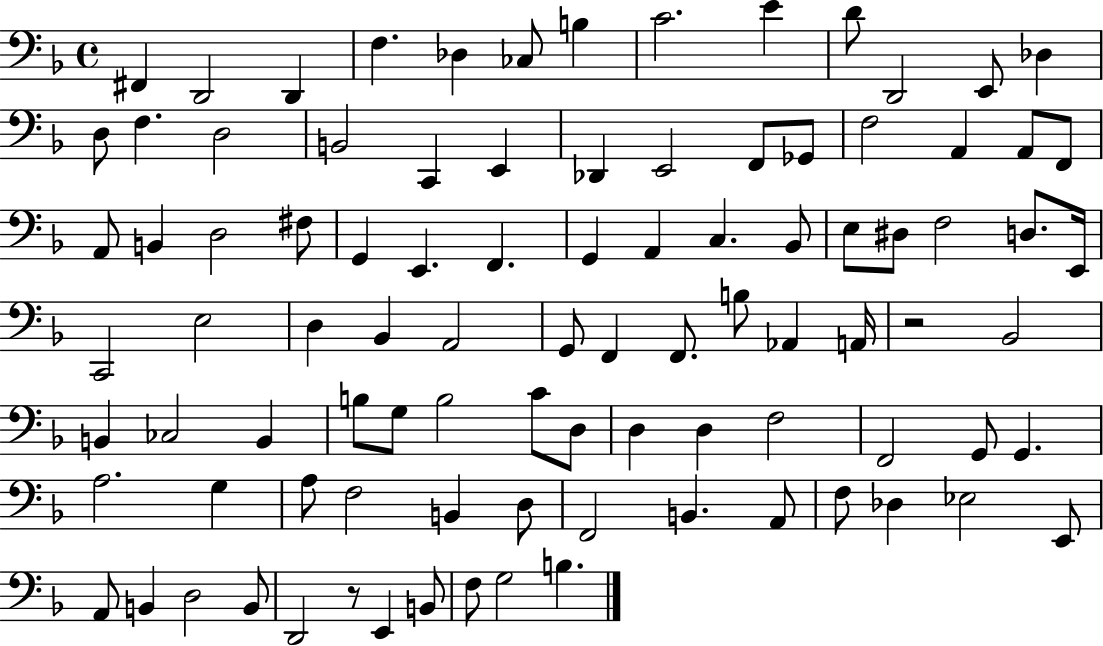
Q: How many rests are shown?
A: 2